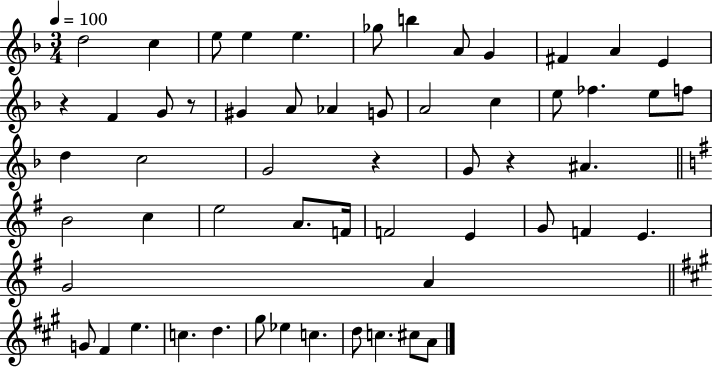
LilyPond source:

{
  \clef treble
  \numericTimeSignature
  \time 3/4
  \key f \major
  \tempo 4 = 100
  d''2 c''4 | e''8 e''4 e''4. | ges''8 b''4 a'8 g'4 | fis'4 a'4 e'4 | \break r4 f'4 g'8 r8 | gis'4 a'8 aes'4 g'8 | a'2 c''4 | e''8 fes''4. e''8 f''8 | \break d''4 c''2 | g'2 r4 | g'8 r4 ais'4. | \bar "||" \break \key g \major b'2 c''4 | e''2 a'8. f'16 | f'2 e'4 | g'8 f'4 e'4. | \break g'2 a'4 | \bar "||" \break \key a \major g'8 fis'4 e''4. | c''4. d''4. | gis''8 ees''4 c''4. | d''8 c''4. cis''8 a'8 | \break \bar "|."
}